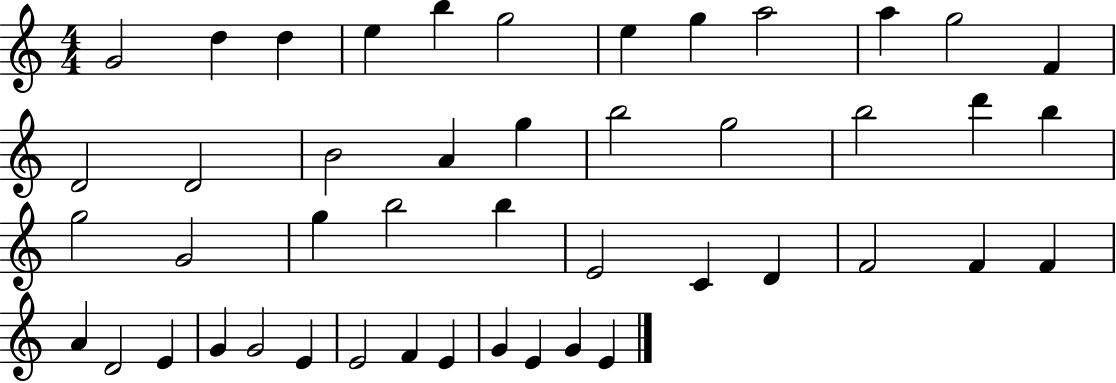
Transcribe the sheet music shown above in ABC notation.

X:1
T:
M:4/4
L:1/8
K:C
G4 d2 d2 | e2 b2 g4 | e2 g2 a4 | a2 g4 F2 |
D4 D4 | B4 A2 g2 | b4 g4 | b4 d'2 b2 |
g4 G4 | g2 b4 b2 | E4 C2 D2 | F4 F2 F2 |
A2 D4 E2 | G2 G4 E2 | E4 F2 E2 | G2 E2 G2 E2 |]